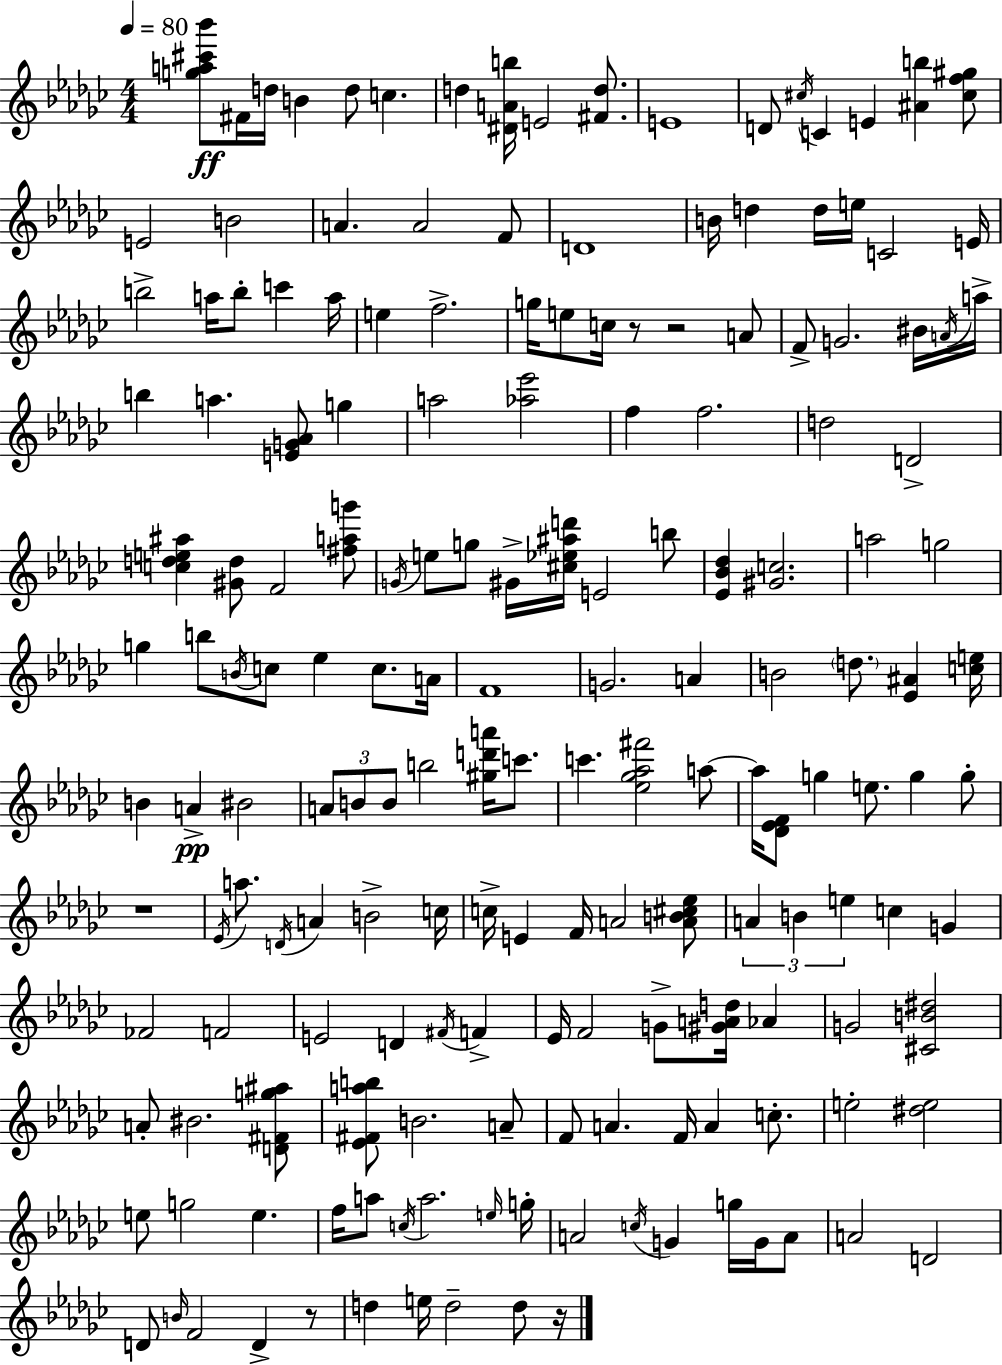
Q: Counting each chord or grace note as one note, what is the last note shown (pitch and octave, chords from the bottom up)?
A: D5